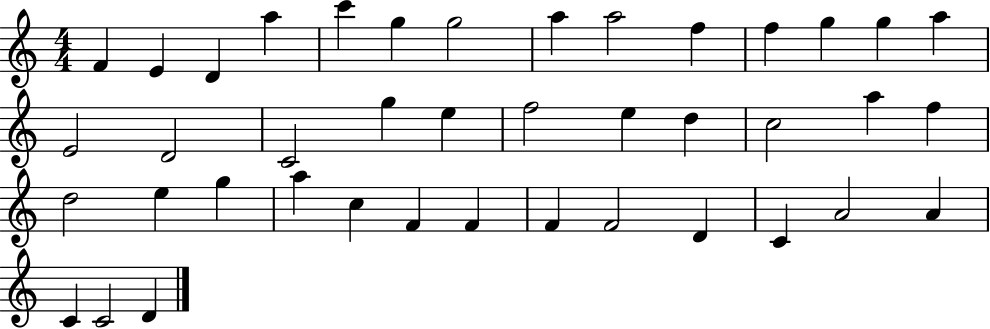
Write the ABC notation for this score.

X:1
T:
M:4/4
L:1/8
K:C
F2 E2 D2 a2 | c'2 g2 g4 | a2 a4 f2 | f2 g2 g2 a2 |
E4 D4 | C4 g2 e2 | f4 e2 d2 | c4 a2 f2 |
d4 e2 g2 | a2 c2 F2 F2 | F2 F4 D2 | C2 A4 A2 |
C2 C4 D2 |]